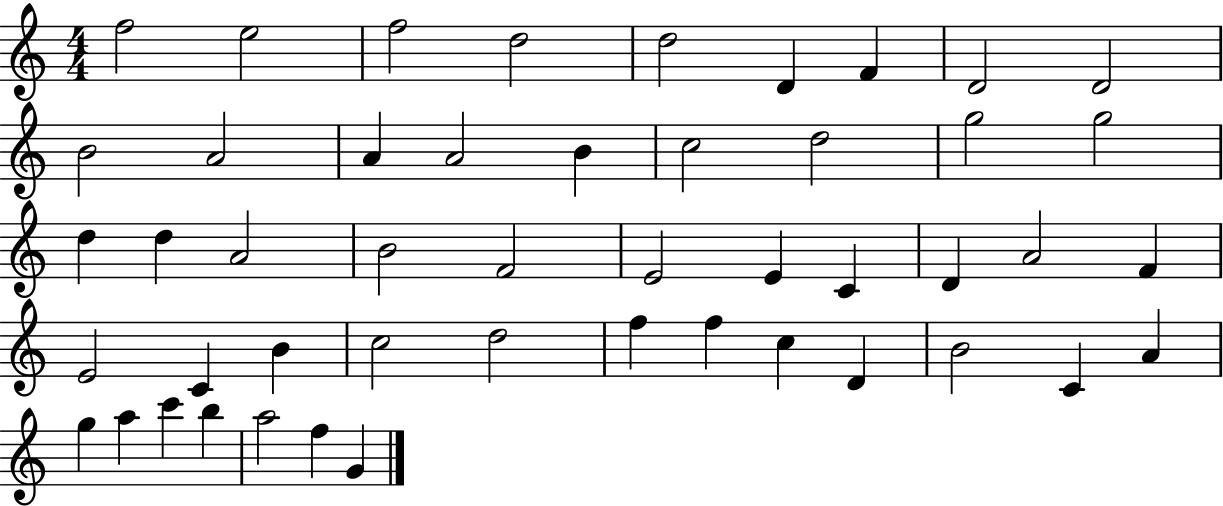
{
  \clef treble
  \numericTimeSignature
  \time 4/4
  \key c \major
  f''2 e''2 | f''2 d''2 | d''2 d'4 f'4 | d'2 d'2 | \break b'2 a'2 | a'4 a'2 b'4 | c''2 d''2 | g''2 g''2 | \break d''4 d''4 a'2 | b'2 f'2 | e'2 e'4 c'4 | d'4 a'2 f'4 | \break e'2 c'4 b'4 | c''2 d''2 | f''4 f''4 c''4 d'4 | b'2 c'4 a'4 | \break g''4 a''4 c'''4 b''4 | a''2 f''4 g'4 | \bar "|."
}